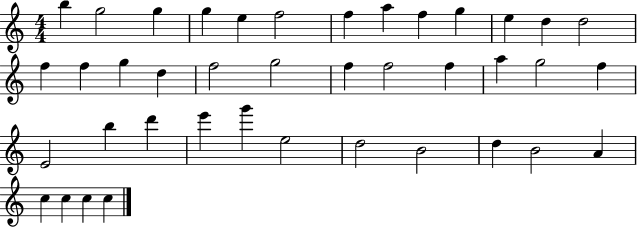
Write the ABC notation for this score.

X:1
T:
M:4/4
L:1/8
K:C
b2 g4 g2 | g2 e2 f4 | f2 a2 f2 g2 | e2 d2 d4 |
f2 f2 g2 d2 | f4 g4 | f2 f4 f2 | a2 g4 f2 |
E4 b2 d'2 | e'2 g'2 e4 | d4 B4 | d2 B4 A2 |
c2 c2 c2 c2 |]